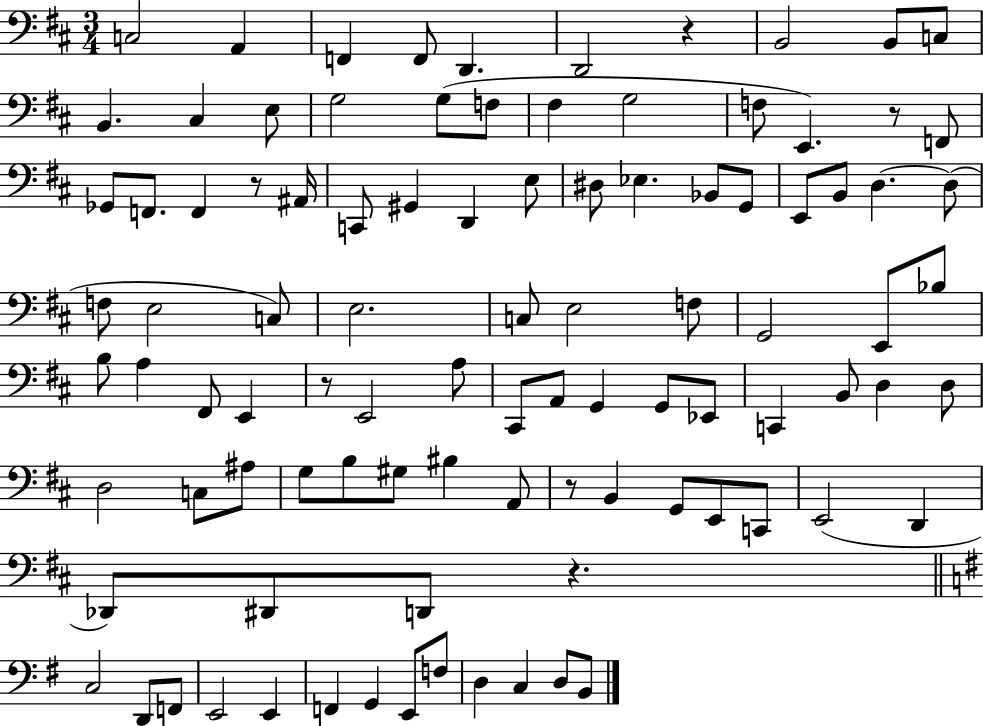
C3/h A2/q F2/q F2/e D2/q. D2/h R/q B2/h B2/e C3/e B2/q. C#3/q E3/e G3/h G3/e F3/e F#3/q G3/h F3/e E2/q. R/e F2/e Gb2/e F2/e. F2/q R/e A#2/s C2/e G#2/q D2/q E3/e D#3/e Eb3/q. Bb2/e G2/e E2/e B2/e D3/q. D3/e F3/e E3/h C3/e E3/h. C3/e E3/h F3/e G2/h E2/e Bb3/e B3/e A3/q F#2/e E2/q R/e E2/h A3/e C#2/e A2/e G2/q G2/e Eb2/e C2/q B2/e D3/q D3/e D3/h C3/e A#3/e G3/e B3/e G#3/e B#3/q A2/e R/e B2/q G2/e E2/e C2/e E2/h D2/q Db2/e D#2/e D2/e R/q. C3/h D2/e F2/e E2/h E2/q F2/q G2/q E2/e F3/e D3/q C3/q D3/e B2/e